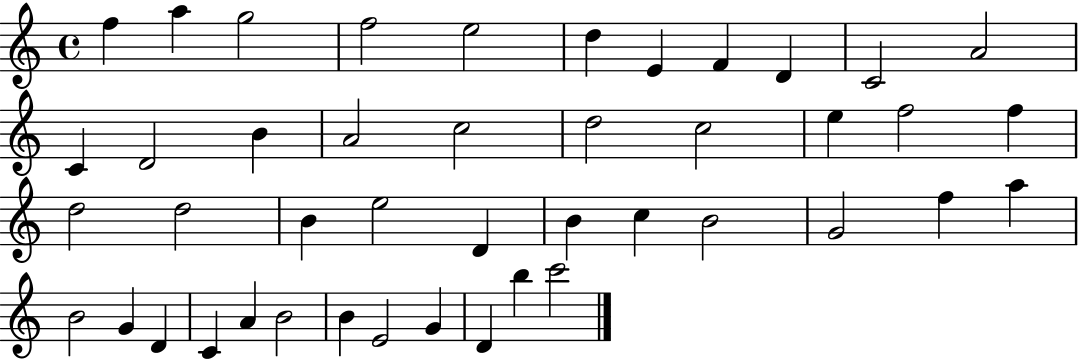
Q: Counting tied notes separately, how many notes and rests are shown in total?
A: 44